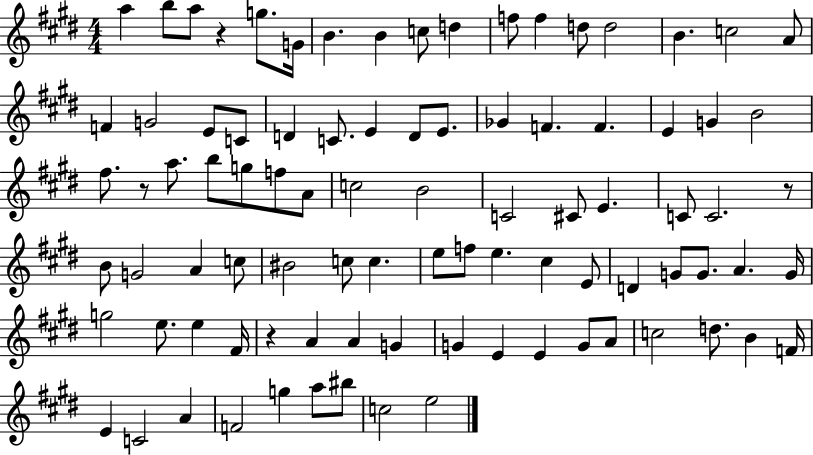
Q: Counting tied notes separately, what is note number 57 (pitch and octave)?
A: D4